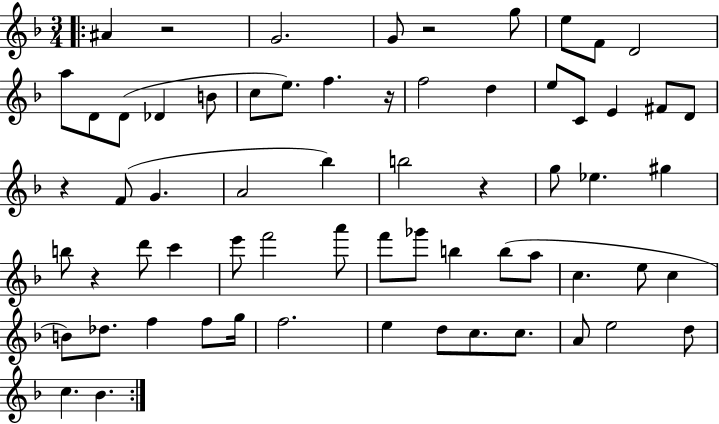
A#4/q R/h G4/h. G4/e R/h G5/e E5/e F4/e D4/h A5/e D4/e D4/e Db4/q B4/e C5/e E5/e. F5/q. R/s F5/h D5/q E5/e C4/e E4/q F#4/e D4/e R/q F4/e G4/q. A4/h Bb5/q B5/h R/q G5/e Eb5/q. G#5/q B5/e R/q D6/e C6/q E6/e F6/h A6/e F6/e Gb6/e B5/q B5/e A5/e C5/q. E5/e C5/q B4/e Db5/e. F5/q F5/e G5/s F5/h. E5/q D5/e C5/e. C5/e. A4/e E5/h D5/e C5/q. Bb4/q.